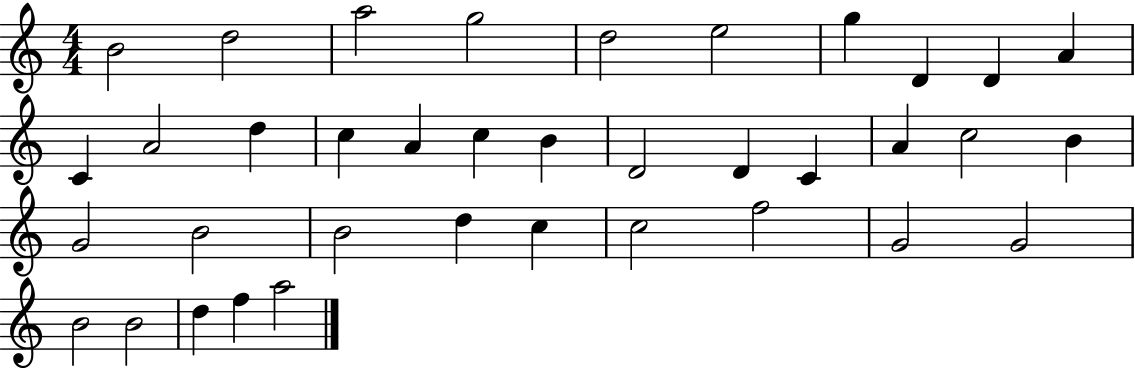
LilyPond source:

{
  \clef treble
  \numericTimeSignature
  \time 4/4
  \key c \major
  b'2 d''2 | a''2 g''2 | d''2 e''2 | g''4 d'4 d'4 a'4 | \break c'4 a'2 d''4 | c''4 a'4 c''4 b'4 | d'2 d'4 c'4 | a'4 c''2 b'4 | \break g'2 b'2 | b'2 d''4 c''4 | c''2 f''2 | g'2 g'2 | \break b'2 b'2 | d''4 f''4 a''2 | \bar "|."
}